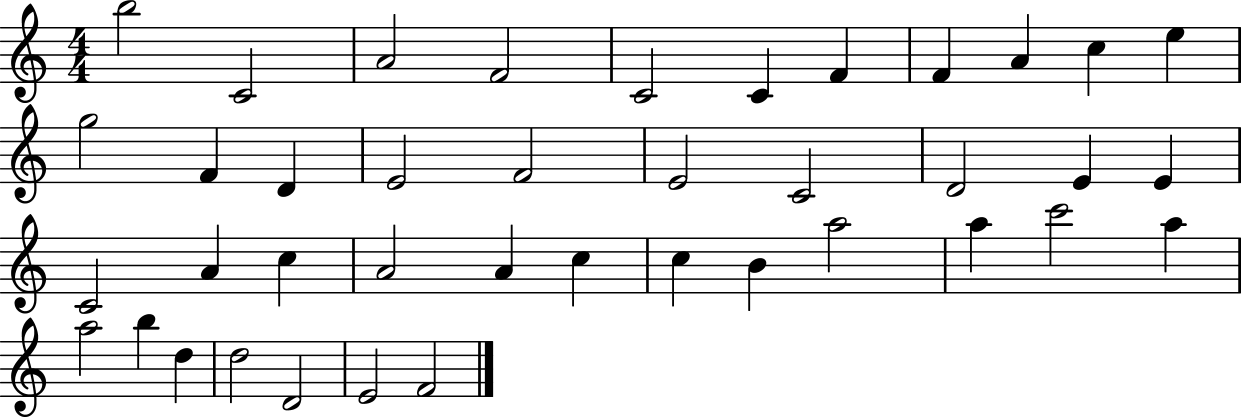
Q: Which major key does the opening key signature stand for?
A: C major